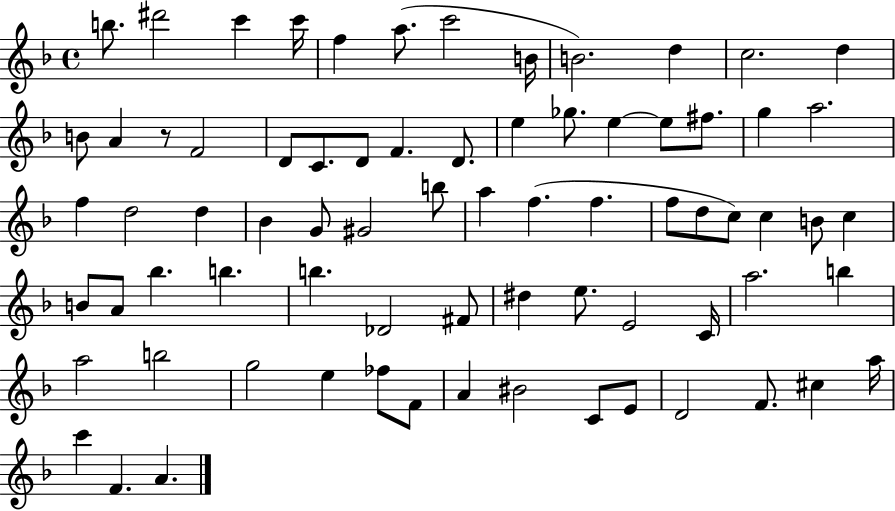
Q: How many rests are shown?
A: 1